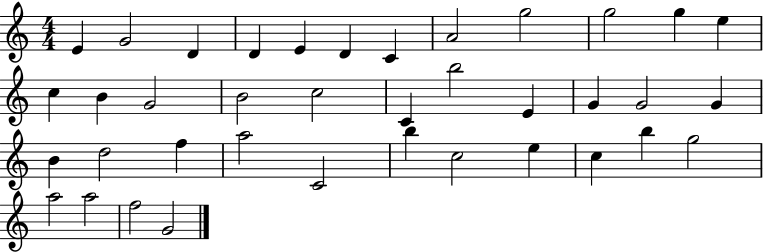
X:1
T:
M:4/4
L:1/8
K:C
E2 G4 D2 | D2 E2 D2 C2 | A4 g4 | g4 g2 e2 |
c2 B2 G4 | B4 c4 | C2 b4 E2 | G2 G4 G2 |
B2 d4 f2 | a4 C4 | b2 c4 e2 | c2 b2 g4 |
a4 a4 | f4 G4 |]